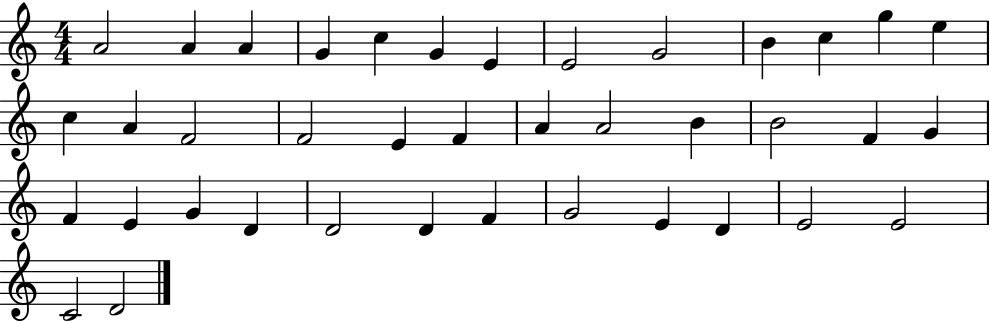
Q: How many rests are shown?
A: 0